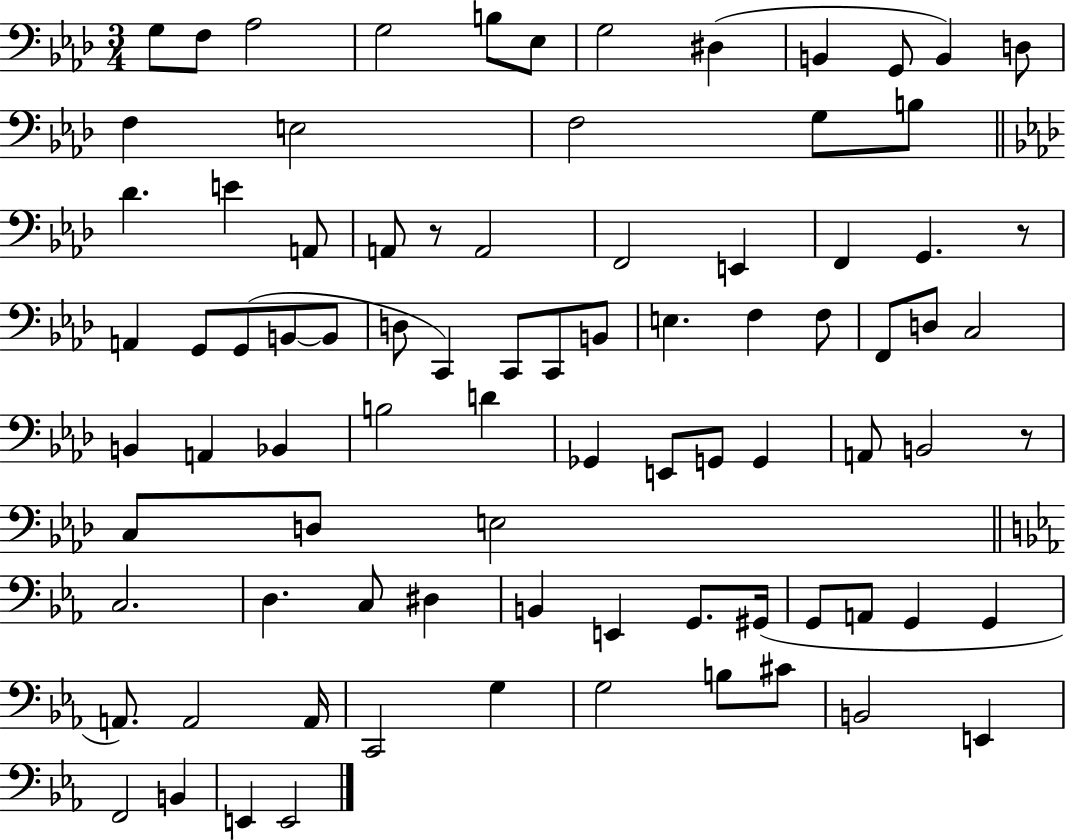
X:1
T:
M:3/4
L:1/8
K:Ab clef=bass
G, F, A,4 | G,4 =B, E, | G,4 (^D,2 | =B,,2 G,, =B,,2) =D, |
F,2 =E,4 | F,4 G, =B, ||
K:Ab clef=bass
D3 =E2 =A,, | =A,, z =A,,4 | F,,4 =E,,2 | F,,2 G,,3 z |
=A,,2 G,, (G,, =B,,- =B,, | =D, C,,2) C,, C,, =B,, | =E,3 F,2 F, | F,, =D, C,4 |
=B,,2 =A,,2 _B,,2 | =B,4 =D2 | _G,,2 =E,, =G,, =G,,2 | =A,, =B,,4 z |
C, =D, =E,4 ||
K:Eb clef=bass
C,6 | D,3 C, ^D,2 | =B,,2 =E,,2 G,,3/2 (^G,,/2 | G,, =A,, G,,2 G,,2 |
=A,,3/2) =A,,4 =A,,/2 | C,,4 G,2 | G,4 =B, ^C | =B,,4 =E,,2 |
F,,4 =B,,2 | =E,,2 =E,,4 |]